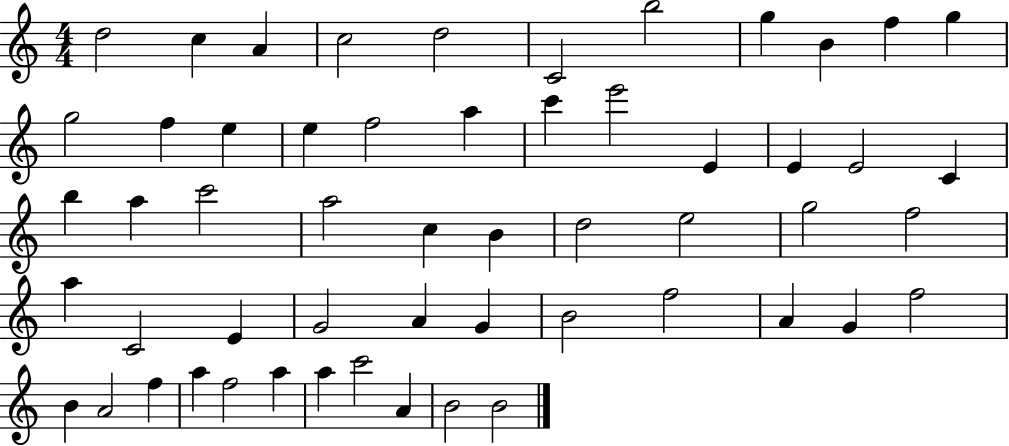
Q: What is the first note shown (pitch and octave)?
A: D5